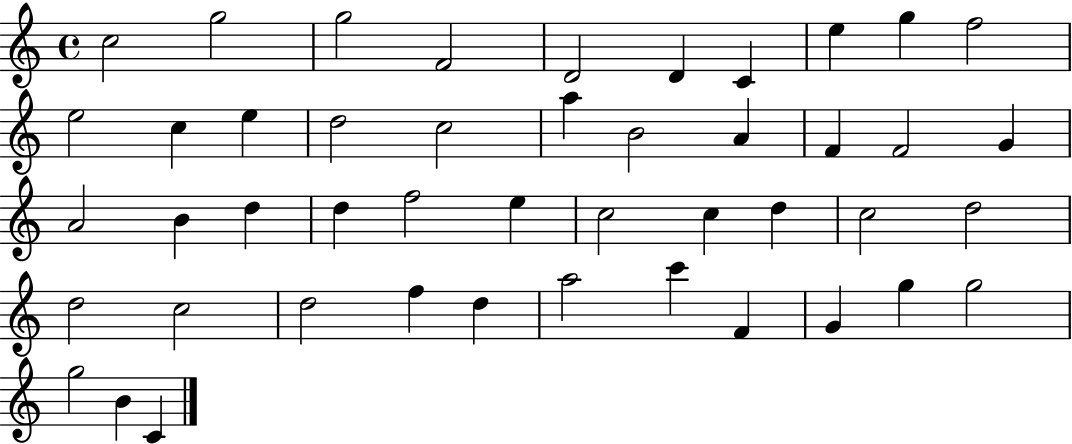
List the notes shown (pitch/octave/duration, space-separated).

C5/h G5/h G5/h F4/h D4/h D4/q C4/q E5/q G5/q F5/h E5/h C5/q E5/q D5/h C5/h A5/q B4/h A4/q F4/q F4/h G4/q A4/h B4/q D5/q D5/q F5/h E5/q C5/h C5/q D5/q C5/h D5/h D5/h C5/h D5/h F5/q D5/q A5/h C6/q F4/q G4/q G5/q G5/h G5/h B4/q C4/q